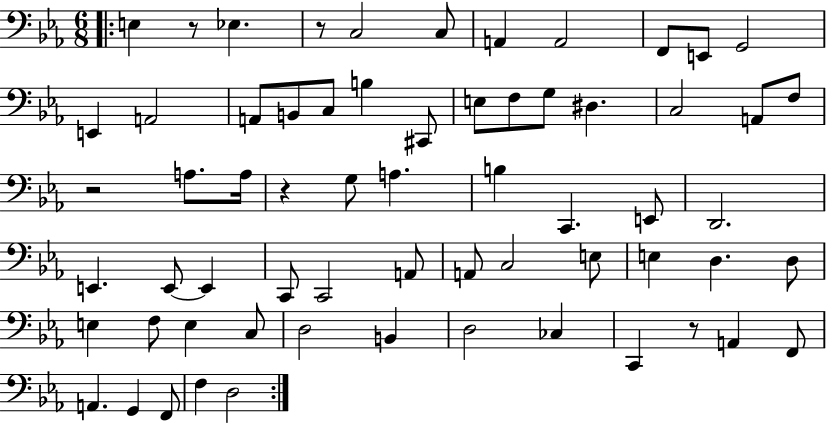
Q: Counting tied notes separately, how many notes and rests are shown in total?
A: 64